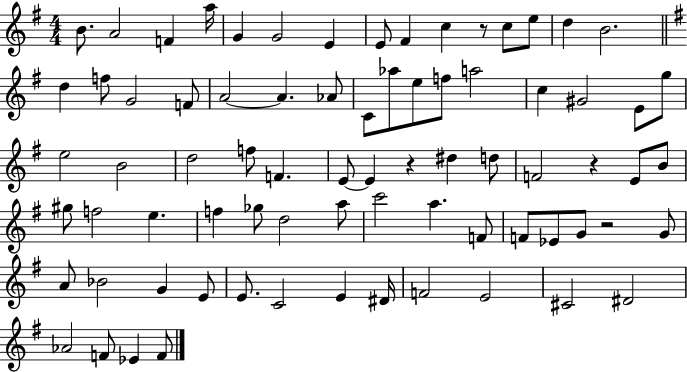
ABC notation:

X:1
T:
M:4/4
L:1/8
K:G
B3/2 A4 =F2 a/2 | G2 G4 E2 | E F2 c2 z c e | d2 B6 ||
K:G
d2 =f G4 =F | A4- A3 _A | C _a e =f =a4 | c2 ^G4 E =g |
e4 B4 | d4 =f =F3 | E- E2 z2 ^d2 =d | =F4 z2 E B |
^g =f4 e3 | =f2 _g d4 a | c'4 a3 =F | =F _E G z4 G |
A _B4 G2 E | E3/2 C4 E2 ^D/2 | =F4 E4 | ^C4 ^D4 |
_A4 =F _E2 =F |]